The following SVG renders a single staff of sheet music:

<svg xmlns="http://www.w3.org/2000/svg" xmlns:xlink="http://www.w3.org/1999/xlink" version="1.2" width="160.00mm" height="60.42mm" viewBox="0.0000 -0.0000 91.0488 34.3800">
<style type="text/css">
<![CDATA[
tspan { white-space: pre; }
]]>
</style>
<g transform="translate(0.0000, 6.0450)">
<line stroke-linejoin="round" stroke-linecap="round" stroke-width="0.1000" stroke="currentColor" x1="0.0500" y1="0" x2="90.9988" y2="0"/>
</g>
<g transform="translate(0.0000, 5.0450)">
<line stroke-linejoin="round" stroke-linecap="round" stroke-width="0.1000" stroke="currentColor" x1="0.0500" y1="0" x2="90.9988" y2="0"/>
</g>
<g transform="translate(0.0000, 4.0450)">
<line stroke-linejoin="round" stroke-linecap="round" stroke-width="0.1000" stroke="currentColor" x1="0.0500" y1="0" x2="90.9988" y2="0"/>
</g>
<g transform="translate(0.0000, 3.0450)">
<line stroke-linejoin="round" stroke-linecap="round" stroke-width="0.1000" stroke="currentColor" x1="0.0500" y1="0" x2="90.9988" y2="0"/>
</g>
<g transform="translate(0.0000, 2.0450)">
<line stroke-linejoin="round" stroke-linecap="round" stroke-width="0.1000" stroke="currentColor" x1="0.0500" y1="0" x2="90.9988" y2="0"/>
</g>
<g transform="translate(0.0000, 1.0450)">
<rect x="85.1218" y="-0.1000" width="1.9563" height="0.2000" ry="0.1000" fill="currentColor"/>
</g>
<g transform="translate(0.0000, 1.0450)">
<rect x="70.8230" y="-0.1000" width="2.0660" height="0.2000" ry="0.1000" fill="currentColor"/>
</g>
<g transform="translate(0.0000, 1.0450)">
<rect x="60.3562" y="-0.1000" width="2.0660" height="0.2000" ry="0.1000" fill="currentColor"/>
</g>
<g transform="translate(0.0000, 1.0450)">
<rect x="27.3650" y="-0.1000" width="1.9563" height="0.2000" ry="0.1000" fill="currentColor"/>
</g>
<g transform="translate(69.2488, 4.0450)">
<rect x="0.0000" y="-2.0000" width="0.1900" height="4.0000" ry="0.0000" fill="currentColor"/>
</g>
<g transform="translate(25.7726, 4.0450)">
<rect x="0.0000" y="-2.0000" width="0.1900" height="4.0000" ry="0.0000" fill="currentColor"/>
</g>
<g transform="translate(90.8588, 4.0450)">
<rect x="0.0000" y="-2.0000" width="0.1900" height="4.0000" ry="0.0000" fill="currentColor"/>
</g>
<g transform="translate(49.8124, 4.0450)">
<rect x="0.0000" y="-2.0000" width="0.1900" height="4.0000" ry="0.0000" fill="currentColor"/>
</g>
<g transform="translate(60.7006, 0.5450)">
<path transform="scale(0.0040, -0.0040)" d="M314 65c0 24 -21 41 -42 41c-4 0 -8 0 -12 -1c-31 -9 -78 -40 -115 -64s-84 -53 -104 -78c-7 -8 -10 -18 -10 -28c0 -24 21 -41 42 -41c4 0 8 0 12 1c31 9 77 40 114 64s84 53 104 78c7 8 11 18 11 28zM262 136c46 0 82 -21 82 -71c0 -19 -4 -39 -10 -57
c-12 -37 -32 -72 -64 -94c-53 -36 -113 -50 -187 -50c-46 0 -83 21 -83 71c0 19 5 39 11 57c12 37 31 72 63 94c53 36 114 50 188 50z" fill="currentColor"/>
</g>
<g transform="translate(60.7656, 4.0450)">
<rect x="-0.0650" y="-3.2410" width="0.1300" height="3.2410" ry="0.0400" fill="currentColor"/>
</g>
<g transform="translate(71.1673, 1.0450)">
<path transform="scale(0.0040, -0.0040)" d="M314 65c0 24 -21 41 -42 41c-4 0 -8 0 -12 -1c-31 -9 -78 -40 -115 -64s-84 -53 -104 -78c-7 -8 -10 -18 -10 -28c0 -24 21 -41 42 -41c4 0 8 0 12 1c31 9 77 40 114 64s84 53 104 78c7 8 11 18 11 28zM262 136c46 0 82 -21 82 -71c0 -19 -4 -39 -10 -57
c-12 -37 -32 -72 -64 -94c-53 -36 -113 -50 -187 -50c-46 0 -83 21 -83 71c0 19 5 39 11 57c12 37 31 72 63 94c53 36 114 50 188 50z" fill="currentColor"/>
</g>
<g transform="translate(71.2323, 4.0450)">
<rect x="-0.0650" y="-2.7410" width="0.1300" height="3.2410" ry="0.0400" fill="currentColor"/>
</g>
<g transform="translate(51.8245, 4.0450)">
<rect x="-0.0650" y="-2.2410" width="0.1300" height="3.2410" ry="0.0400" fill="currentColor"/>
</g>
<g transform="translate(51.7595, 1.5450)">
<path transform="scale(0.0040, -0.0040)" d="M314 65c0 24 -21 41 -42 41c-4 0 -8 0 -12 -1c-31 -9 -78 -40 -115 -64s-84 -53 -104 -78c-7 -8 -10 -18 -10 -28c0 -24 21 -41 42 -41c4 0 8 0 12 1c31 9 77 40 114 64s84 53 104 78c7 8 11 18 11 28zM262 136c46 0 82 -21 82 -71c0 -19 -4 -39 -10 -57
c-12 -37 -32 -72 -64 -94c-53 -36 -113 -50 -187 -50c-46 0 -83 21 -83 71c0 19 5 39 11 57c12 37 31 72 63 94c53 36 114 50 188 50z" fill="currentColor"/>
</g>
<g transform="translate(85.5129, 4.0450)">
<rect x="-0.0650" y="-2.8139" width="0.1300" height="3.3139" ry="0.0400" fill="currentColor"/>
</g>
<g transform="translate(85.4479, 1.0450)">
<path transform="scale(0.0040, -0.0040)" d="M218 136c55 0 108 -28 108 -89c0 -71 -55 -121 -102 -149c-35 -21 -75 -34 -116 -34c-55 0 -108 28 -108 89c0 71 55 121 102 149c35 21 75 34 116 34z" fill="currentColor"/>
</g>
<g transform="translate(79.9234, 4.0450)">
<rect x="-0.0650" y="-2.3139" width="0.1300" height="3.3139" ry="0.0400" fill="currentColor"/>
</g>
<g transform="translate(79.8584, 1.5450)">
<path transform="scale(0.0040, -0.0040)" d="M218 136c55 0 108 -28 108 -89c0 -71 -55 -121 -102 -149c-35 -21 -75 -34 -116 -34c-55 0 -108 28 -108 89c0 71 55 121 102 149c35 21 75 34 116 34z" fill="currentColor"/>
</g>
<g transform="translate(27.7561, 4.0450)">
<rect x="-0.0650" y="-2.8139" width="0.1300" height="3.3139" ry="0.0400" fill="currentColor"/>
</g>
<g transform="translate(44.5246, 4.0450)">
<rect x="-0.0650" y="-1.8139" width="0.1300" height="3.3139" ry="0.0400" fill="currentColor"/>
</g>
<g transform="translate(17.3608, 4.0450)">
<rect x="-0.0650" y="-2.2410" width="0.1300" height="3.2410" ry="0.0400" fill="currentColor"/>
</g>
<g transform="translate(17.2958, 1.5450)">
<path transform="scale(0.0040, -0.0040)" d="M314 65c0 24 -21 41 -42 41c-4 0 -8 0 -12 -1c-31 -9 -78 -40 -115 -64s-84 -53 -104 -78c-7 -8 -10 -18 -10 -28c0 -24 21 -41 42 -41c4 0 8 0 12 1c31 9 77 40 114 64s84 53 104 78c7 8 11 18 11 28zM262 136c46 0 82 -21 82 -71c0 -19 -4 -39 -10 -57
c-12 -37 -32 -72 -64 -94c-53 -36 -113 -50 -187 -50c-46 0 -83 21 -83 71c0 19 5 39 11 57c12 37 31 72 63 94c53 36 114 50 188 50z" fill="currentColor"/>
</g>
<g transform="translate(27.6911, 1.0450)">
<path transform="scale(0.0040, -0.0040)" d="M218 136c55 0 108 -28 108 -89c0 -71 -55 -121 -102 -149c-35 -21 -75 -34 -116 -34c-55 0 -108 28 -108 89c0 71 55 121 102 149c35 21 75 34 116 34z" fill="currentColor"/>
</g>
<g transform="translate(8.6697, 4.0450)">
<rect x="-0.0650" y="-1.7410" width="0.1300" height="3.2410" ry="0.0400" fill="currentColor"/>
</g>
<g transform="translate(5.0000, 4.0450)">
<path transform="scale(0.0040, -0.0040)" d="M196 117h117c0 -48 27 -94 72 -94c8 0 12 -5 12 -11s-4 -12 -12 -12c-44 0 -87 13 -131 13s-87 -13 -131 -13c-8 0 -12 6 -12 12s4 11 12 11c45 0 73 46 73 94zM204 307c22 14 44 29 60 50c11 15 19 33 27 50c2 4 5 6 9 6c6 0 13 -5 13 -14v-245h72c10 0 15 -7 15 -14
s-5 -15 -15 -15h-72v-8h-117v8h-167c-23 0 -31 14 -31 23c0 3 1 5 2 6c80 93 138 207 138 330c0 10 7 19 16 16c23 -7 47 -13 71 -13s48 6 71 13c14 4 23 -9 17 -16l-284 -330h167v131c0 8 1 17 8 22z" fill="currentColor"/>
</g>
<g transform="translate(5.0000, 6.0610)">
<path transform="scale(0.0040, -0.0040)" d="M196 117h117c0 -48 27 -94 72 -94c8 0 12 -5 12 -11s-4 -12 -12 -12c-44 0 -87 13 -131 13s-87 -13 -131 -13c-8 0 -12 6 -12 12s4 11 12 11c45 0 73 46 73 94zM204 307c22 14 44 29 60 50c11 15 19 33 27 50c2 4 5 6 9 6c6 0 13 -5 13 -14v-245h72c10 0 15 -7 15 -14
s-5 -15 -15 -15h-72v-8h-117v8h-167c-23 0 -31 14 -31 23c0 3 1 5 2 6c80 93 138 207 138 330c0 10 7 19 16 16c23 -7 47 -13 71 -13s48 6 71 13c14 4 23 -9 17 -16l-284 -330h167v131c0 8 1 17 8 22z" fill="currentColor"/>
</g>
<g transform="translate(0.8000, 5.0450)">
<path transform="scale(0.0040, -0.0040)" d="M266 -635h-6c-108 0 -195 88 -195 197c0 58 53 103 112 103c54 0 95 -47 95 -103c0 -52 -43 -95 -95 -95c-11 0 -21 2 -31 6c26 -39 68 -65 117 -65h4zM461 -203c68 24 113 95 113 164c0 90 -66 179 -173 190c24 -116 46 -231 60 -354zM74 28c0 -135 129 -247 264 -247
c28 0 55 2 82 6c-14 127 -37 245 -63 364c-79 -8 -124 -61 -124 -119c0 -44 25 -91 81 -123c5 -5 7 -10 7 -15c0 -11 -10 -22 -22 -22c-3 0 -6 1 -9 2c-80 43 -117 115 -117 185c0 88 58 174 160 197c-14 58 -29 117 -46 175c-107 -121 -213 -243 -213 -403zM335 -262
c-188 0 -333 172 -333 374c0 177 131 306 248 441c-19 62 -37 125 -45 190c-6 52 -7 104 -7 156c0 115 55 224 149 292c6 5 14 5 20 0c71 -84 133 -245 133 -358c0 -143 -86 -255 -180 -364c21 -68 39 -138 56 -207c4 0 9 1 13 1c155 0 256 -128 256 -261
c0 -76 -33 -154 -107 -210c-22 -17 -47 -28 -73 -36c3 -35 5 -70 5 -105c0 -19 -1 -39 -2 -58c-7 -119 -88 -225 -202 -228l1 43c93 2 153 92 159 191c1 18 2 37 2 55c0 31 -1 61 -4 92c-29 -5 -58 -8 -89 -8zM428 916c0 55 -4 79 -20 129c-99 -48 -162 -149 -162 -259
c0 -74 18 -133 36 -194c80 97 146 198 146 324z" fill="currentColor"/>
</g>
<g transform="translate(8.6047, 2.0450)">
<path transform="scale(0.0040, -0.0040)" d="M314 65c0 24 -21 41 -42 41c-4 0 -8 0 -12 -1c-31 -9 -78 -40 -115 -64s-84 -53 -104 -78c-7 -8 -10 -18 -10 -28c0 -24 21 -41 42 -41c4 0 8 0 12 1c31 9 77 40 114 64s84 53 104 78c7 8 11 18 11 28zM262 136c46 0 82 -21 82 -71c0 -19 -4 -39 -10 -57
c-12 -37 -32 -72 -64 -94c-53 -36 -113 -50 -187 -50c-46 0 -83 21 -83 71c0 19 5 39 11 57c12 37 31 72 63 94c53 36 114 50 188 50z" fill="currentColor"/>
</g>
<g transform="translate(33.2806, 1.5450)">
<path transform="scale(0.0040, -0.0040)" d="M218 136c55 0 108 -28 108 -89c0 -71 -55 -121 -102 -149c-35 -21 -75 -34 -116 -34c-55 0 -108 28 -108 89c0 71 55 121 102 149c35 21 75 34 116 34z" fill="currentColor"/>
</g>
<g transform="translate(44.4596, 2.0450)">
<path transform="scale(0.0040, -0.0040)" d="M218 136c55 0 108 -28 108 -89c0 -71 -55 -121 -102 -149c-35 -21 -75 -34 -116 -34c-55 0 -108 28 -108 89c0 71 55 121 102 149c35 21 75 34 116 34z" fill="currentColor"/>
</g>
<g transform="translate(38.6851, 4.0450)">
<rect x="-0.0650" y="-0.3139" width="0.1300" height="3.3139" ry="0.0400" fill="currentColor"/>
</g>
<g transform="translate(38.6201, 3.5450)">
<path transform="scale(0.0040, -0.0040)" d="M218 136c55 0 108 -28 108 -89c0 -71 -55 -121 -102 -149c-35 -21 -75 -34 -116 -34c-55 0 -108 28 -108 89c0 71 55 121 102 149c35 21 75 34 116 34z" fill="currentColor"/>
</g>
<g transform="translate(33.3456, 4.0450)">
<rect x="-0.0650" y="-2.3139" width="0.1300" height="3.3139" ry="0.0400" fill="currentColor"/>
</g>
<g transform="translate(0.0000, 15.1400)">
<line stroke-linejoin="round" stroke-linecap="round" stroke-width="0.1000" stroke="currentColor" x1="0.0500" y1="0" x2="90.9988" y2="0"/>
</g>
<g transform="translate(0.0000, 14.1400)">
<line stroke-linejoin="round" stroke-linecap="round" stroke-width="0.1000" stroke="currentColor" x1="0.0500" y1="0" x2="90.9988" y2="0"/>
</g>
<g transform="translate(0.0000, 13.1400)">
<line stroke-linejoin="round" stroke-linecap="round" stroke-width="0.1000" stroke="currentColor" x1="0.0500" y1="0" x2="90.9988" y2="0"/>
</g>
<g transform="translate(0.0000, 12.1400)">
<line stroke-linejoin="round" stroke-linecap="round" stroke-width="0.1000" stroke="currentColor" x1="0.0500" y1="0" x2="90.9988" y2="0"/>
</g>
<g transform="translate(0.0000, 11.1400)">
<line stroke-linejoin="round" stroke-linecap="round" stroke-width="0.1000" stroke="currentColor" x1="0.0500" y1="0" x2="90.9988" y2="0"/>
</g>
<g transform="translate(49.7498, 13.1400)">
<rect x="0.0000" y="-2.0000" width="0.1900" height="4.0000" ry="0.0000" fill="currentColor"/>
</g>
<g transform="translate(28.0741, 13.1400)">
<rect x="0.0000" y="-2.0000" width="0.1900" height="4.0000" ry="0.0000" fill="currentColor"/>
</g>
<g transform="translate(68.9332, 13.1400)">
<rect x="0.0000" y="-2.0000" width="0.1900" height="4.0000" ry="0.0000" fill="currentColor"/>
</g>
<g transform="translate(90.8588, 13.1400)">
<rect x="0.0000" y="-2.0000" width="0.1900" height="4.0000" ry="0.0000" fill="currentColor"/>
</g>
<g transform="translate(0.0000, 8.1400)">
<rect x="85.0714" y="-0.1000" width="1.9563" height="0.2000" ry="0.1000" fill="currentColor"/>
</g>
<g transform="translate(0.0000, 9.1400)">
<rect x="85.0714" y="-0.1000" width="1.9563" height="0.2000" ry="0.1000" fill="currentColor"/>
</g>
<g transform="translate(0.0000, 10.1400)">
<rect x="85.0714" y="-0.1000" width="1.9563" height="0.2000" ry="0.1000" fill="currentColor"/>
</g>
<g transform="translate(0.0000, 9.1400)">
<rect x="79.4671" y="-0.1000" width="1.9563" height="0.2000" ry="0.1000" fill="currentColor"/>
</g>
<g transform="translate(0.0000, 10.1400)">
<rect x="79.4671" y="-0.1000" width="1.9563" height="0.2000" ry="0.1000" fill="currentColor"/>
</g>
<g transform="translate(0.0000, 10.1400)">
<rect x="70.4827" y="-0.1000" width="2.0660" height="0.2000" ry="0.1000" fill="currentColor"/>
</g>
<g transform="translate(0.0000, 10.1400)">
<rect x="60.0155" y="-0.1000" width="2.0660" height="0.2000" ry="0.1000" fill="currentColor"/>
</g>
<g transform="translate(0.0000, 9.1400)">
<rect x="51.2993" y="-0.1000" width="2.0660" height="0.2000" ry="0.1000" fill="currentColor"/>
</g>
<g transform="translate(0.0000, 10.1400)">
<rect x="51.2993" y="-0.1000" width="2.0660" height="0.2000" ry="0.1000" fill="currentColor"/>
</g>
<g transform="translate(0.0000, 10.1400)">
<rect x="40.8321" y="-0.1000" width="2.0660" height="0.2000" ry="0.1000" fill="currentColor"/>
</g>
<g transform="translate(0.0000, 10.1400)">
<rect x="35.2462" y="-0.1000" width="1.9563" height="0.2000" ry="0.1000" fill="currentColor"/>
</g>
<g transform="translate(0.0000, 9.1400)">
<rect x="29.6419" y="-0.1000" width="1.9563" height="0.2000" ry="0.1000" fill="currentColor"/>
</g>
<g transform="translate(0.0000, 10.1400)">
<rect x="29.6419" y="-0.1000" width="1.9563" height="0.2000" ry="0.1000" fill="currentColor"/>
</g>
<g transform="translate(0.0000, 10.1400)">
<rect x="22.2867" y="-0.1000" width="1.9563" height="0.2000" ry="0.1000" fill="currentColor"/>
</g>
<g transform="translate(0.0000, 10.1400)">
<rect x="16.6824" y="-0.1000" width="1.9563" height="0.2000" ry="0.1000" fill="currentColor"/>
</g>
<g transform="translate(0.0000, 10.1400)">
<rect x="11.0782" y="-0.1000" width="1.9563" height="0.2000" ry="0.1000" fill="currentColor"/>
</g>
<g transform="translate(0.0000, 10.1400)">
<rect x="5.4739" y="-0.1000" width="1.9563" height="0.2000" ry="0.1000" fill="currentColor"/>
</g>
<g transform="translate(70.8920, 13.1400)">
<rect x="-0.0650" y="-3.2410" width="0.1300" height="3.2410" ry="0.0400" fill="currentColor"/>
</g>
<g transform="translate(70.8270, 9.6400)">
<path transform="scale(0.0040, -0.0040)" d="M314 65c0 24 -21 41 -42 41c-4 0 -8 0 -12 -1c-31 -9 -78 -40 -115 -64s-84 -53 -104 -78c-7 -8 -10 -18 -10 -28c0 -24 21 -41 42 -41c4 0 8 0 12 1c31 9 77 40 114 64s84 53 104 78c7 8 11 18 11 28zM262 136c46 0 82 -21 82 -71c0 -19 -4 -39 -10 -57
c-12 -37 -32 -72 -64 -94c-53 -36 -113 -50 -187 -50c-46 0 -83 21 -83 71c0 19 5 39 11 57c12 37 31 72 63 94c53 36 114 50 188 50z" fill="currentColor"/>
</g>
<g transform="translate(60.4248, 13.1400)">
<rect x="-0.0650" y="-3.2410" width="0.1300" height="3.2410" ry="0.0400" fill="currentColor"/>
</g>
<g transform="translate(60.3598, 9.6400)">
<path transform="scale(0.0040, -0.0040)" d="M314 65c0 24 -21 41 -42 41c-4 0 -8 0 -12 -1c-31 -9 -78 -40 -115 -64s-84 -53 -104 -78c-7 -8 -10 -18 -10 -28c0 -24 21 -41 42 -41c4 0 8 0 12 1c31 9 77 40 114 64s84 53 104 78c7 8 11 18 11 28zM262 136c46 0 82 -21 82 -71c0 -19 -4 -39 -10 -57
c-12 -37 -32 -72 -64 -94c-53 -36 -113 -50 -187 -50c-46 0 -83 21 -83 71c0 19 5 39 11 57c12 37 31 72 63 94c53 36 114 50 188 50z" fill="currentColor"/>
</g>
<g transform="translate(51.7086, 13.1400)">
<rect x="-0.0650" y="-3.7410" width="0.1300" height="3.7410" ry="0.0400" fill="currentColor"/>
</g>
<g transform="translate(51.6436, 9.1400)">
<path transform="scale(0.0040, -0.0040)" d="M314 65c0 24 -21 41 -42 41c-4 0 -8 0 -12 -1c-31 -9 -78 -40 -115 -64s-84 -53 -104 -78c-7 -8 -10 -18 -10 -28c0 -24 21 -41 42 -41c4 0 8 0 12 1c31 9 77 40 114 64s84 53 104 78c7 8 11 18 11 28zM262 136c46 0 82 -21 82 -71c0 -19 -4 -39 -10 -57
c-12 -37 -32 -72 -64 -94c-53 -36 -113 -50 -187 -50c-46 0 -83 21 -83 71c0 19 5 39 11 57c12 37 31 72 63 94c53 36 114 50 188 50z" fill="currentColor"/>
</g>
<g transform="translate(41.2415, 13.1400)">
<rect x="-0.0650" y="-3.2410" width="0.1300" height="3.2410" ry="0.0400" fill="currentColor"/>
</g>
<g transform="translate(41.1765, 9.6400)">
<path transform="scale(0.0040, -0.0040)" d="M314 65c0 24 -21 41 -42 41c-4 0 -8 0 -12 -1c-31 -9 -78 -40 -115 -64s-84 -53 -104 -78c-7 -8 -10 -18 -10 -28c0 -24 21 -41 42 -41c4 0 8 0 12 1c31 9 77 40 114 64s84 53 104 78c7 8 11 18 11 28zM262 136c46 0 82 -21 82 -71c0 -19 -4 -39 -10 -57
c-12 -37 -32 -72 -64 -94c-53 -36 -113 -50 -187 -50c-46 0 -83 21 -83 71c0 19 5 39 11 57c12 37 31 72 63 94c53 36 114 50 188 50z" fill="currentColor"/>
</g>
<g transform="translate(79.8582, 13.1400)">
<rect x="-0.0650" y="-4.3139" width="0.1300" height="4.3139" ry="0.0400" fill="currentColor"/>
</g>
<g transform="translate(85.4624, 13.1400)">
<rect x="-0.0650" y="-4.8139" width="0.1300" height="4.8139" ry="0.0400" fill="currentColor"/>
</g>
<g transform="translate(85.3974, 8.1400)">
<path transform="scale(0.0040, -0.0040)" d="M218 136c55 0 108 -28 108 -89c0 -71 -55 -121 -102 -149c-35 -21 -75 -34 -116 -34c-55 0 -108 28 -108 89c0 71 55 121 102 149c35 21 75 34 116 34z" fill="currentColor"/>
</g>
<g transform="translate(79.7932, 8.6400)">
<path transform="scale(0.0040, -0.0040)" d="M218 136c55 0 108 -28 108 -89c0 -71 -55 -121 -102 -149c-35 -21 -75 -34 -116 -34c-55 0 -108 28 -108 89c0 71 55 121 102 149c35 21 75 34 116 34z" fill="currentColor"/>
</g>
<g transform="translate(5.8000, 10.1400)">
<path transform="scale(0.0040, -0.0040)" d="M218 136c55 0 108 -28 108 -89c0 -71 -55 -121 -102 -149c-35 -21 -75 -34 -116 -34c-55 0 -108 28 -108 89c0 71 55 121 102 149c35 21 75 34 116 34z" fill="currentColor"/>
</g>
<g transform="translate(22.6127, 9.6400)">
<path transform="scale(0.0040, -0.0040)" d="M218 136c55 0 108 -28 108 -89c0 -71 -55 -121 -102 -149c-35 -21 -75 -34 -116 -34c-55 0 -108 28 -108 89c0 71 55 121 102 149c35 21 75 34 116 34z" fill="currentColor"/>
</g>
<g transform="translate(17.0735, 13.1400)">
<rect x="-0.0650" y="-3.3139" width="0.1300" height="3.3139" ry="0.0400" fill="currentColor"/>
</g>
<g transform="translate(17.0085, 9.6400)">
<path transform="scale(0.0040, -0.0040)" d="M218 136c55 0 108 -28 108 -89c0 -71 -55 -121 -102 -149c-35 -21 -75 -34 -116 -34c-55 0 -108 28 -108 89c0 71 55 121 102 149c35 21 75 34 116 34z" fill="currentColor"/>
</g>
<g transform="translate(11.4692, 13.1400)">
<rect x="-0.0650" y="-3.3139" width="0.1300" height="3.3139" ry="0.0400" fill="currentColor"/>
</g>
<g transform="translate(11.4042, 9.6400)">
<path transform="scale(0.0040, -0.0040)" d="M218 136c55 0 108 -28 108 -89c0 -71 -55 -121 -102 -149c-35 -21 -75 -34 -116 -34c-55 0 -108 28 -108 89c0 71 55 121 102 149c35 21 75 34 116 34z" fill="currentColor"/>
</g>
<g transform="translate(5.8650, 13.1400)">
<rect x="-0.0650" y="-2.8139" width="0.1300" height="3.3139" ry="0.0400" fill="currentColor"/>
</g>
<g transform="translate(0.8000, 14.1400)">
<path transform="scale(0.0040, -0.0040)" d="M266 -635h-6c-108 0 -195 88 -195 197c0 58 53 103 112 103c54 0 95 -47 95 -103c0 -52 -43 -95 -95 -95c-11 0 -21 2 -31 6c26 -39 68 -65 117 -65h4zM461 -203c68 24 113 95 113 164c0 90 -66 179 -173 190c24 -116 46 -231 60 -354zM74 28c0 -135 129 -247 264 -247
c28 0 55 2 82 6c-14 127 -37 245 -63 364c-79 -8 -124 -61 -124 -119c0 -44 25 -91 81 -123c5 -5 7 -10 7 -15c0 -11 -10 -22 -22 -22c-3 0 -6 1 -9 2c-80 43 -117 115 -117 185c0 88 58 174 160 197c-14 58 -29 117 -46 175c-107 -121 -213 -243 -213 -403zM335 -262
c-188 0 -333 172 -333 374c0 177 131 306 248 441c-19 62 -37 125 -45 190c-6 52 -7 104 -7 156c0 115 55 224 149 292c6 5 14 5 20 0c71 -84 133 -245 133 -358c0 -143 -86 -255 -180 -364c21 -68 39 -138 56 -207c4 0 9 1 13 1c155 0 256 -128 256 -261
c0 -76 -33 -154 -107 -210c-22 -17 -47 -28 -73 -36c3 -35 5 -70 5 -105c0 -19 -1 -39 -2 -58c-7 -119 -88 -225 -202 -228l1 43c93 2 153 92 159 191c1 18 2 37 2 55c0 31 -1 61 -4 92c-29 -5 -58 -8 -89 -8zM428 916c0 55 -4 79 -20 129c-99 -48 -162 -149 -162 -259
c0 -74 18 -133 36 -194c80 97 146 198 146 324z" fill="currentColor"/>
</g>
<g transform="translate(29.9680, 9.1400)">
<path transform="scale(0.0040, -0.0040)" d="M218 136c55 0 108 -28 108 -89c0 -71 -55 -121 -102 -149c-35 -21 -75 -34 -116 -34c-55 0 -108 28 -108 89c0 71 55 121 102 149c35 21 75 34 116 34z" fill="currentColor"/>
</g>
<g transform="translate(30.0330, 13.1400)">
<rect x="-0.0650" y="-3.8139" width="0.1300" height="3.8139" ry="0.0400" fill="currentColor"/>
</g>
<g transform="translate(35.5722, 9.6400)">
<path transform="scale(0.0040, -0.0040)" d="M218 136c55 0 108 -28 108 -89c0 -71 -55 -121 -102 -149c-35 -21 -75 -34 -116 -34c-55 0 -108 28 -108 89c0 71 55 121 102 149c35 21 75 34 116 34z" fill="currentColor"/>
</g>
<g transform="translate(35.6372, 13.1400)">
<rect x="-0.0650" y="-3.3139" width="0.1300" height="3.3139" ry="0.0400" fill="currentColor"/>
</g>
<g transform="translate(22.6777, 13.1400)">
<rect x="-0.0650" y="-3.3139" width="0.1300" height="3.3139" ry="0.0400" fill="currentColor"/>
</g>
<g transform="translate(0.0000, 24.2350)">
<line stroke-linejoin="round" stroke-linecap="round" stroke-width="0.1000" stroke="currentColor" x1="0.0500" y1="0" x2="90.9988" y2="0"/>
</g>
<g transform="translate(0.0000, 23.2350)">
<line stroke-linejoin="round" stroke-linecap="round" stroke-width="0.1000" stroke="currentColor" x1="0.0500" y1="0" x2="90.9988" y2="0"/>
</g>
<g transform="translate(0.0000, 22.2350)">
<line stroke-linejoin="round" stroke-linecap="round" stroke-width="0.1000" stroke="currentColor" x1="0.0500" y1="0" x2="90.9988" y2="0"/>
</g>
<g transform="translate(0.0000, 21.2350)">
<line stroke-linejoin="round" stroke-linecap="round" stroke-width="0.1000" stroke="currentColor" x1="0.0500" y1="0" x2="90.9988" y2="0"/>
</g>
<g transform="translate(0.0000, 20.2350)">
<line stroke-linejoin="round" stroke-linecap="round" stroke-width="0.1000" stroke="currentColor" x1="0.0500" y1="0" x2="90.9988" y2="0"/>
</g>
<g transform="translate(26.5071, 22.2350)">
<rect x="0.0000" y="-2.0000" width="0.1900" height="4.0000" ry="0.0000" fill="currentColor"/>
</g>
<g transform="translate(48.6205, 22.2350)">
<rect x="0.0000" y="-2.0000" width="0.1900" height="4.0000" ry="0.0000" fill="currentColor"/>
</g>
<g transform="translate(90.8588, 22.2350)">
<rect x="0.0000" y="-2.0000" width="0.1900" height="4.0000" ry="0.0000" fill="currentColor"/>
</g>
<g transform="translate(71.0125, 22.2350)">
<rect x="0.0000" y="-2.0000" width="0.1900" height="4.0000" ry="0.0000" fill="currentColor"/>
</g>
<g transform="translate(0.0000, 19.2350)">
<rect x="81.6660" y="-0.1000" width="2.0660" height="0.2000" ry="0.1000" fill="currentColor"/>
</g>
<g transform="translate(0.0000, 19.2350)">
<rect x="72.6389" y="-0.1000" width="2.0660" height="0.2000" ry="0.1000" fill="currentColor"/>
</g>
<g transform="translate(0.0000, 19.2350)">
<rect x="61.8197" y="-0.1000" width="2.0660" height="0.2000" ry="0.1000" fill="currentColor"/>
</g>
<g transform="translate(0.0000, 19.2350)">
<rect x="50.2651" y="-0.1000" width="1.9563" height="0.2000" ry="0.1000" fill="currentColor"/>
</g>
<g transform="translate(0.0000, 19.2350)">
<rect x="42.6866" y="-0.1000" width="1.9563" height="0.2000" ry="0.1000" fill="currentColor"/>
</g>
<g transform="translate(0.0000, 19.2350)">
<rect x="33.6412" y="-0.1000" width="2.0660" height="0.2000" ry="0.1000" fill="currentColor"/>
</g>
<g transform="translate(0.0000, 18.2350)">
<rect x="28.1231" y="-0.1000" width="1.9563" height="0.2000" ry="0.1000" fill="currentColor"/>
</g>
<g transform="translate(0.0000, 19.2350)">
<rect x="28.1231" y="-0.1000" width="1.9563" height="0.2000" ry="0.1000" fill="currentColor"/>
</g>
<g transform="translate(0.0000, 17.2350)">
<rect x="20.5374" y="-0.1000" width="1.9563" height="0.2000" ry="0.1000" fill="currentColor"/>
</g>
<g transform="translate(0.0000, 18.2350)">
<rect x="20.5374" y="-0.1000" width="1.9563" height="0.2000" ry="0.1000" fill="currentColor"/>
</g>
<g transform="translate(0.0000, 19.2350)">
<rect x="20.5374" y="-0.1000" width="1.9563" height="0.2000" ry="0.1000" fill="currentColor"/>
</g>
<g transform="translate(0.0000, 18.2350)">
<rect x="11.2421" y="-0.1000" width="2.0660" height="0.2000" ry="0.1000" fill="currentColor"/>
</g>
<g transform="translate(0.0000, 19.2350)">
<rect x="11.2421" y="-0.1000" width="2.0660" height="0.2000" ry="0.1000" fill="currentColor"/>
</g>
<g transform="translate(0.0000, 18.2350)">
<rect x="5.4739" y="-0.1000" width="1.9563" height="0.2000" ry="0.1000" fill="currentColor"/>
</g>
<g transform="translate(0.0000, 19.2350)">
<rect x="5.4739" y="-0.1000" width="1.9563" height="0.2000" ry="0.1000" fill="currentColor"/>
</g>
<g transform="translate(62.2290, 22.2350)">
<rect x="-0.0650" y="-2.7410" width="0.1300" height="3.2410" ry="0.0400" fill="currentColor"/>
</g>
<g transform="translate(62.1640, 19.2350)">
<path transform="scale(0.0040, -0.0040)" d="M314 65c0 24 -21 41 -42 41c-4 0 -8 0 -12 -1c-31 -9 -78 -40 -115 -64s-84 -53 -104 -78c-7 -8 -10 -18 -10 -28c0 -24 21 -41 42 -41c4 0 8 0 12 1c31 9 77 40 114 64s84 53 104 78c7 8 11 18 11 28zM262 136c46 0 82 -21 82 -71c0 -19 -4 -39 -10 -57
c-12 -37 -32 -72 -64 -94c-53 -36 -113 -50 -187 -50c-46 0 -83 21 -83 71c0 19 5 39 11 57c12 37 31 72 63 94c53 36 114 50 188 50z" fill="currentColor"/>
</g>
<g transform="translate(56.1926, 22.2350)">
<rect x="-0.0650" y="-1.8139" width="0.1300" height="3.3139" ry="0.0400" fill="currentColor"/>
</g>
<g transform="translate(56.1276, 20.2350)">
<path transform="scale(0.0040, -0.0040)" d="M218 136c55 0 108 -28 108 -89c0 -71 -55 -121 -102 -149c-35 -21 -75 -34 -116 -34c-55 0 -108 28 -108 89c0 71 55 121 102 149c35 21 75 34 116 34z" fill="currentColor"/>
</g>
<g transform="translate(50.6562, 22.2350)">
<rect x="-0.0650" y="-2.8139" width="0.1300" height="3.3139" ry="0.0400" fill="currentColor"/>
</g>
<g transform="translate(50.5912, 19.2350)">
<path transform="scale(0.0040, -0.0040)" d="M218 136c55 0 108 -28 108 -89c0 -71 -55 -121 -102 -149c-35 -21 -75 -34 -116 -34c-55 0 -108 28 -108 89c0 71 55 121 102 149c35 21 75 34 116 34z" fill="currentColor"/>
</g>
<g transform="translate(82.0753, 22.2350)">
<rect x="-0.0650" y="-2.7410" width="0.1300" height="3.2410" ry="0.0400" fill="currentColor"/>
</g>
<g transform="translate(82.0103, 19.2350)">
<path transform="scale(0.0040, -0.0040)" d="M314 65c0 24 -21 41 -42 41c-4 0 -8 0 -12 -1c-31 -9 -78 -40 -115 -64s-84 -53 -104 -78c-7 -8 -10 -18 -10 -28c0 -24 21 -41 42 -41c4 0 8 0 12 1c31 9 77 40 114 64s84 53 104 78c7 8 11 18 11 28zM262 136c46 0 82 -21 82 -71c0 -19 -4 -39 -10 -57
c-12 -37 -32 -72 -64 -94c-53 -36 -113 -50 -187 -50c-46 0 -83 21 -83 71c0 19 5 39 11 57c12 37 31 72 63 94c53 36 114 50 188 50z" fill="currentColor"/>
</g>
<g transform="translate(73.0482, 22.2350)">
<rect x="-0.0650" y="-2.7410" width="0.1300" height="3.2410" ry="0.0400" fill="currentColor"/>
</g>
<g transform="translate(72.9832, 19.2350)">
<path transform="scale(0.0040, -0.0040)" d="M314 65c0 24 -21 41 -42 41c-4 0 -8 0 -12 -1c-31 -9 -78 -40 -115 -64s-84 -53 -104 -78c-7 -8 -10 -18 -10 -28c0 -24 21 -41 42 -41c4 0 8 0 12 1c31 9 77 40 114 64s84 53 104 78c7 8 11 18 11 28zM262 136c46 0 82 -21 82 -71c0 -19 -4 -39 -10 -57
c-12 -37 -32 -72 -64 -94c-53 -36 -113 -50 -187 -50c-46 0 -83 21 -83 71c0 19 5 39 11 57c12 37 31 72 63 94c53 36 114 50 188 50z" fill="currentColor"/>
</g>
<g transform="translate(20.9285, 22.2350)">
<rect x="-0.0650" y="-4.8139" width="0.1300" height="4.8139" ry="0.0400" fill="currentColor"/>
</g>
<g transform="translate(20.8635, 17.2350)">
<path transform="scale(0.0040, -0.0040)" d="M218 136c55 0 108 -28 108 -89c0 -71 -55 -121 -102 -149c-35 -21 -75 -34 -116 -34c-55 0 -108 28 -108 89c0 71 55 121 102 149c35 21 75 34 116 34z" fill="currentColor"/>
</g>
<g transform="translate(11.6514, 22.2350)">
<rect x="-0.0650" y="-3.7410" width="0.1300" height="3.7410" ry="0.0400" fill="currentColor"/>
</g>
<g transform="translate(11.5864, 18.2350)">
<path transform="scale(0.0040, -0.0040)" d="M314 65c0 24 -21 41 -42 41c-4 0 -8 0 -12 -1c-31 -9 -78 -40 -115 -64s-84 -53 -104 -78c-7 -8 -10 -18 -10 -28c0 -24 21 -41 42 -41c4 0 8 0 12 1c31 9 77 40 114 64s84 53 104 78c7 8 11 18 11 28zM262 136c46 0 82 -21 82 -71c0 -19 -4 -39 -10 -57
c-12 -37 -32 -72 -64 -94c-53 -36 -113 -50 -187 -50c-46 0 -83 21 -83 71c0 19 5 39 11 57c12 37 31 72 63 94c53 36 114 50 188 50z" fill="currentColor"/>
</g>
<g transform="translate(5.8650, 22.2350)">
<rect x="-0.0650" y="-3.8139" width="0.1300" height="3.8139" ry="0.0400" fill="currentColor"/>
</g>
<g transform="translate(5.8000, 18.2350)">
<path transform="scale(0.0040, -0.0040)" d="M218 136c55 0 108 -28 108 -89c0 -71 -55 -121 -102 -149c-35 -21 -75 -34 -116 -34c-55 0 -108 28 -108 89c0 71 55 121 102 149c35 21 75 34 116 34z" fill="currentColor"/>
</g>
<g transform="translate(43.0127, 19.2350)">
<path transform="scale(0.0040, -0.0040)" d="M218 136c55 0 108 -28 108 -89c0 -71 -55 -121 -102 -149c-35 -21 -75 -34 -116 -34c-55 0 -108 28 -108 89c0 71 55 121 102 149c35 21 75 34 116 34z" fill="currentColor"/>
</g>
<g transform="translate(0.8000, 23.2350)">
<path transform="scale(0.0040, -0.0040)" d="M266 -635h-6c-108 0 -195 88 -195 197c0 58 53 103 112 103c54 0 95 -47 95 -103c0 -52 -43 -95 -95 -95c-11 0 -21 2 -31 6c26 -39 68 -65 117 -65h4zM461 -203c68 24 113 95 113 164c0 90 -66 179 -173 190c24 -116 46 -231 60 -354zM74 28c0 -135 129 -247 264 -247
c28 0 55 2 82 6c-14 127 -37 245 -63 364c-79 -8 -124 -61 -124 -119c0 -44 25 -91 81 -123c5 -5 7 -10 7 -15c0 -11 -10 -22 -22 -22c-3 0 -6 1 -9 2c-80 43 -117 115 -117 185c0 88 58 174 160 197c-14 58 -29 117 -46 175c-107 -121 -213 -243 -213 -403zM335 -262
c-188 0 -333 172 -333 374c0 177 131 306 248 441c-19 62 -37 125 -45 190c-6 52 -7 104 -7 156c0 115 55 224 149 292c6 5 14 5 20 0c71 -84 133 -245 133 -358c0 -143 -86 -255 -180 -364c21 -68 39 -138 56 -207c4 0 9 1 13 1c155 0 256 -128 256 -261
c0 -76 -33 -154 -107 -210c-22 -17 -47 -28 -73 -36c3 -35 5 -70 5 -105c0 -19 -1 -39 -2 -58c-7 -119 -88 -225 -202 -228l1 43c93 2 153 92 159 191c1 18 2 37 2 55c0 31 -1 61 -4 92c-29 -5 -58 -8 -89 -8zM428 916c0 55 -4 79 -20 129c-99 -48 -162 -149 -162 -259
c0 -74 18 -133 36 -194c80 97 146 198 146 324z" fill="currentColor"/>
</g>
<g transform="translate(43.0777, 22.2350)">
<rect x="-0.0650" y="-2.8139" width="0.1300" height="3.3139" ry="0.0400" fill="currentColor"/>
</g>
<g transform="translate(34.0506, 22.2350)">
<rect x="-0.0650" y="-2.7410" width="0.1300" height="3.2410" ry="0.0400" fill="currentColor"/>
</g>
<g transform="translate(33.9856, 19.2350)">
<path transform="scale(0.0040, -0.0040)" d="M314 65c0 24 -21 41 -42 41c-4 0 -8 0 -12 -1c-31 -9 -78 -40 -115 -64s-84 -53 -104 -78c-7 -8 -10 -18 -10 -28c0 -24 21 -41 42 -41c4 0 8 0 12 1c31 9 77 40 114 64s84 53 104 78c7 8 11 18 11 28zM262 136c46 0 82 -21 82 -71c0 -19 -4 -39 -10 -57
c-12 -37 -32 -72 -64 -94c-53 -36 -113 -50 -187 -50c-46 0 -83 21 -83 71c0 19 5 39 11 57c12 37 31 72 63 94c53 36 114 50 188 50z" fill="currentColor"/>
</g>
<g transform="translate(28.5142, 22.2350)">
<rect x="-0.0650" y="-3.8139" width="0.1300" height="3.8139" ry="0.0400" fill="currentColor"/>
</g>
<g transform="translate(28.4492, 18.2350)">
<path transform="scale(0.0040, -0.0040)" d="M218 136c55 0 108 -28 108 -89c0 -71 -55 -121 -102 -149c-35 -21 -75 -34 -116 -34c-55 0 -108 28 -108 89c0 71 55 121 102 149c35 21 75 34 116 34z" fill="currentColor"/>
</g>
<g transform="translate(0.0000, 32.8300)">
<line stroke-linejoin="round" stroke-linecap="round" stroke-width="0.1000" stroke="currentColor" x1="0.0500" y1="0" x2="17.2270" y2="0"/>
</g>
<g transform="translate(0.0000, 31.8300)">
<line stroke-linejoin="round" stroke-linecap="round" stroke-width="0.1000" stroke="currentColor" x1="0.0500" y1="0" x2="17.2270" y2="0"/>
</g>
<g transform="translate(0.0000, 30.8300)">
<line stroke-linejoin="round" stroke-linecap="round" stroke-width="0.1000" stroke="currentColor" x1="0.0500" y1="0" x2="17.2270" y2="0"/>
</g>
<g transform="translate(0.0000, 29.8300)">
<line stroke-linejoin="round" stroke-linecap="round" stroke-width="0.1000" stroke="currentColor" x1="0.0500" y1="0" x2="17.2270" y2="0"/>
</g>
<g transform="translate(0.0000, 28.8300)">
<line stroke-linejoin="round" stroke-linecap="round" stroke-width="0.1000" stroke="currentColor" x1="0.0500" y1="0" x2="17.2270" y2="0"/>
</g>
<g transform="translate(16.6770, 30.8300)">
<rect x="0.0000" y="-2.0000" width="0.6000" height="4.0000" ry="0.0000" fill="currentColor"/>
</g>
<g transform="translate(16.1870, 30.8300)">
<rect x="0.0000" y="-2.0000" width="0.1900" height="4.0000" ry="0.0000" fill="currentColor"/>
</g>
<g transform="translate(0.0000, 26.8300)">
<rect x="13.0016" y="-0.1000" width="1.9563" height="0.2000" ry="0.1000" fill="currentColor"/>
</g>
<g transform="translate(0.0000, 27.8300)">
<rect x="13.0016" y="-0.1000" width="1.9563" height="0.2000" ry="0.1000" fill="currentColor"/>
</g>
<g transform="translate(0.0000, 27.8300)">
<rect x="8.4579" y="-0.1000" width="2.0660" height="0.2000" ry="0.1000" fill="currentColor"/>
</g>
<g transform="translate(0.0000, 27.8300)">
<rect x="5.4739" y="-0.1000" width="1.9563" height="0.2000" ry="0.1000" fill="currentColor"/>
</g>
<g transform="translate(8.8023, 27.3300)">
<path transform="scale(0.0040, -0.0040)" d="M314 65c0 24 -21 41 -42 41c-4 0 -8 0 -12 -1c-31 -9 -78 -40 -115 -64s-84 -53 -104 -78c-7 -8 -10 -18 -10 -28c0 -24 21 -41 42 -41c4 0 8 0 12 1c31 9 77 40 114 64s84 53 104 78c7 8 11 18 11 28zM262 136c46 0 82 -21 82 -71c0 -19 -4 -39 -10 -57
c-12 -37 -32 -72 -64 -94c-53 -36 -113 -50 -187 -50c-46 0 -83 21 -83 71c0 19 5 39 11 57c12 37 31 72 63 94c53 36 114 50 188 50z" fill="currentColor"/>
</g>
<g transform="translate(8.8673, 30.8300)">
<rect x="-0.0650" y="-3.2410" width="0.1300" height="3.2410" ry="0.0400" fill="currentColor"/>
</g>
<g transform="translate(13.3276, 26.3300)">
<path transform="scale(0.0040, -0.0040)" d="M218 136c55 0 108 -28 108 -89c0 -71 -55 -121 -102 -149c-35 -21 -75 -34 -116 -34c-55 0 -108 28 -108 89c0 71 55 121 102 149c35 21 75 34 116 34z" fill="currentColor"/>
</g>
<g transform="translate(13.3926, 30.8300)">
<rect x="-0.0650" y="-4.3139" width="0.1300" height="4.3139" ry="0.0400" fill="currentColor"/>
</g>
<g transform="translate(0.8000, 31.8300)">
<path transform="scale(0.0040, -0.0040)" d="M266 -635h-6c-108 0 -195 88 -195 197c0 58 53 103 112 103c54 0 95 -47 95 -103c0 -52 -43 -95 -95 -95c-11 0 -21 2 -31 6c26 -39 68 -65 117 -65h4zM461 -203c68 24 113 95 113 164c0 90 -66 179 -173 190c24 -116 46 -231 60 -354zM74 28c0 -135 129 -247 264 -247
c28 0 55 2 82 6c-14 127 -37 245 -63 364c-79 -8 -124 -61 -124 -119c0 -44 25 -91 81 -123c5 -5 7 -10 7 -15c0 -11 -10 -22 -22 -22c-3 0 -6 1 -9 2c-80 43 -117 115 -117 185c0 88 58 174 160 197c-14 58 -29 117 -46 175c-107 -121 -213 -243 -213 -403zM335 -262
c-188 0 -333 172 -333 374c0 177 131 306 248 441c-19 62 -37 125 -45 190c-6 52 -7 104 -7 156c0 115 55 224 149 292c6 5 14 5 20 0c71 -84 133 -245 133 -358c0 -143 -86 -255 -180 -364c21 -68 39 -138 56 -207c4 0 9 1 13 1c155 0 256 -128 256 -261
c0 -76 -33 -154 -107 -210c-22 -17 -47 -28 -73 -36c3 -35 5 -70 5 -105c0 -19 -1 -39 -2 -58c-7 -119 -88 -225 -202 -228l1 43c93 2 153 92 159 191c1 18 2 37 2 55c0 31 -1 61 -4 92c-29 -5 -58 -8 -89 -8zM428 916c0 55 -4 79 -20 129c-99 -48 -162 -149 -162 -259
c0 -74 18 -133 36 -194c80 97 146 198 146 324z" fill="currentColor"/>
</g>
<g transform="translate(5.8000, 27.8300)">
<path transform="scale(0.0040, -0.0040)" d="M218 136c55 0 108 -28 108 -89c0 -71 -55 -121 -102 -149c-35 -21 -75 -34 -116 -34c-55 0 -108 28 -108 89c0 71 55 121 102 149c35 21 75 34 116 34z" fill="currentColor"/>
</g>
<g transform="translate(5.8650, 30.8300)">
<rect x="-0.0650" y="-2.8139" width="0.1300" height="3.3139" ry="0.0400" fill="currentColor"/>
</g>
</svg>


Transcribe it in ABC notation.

X:1
T:
M:4/4
L:1/8
K:C
f4 g4 | a2 g2 c2 f2 | g4 b4 | a4 g2 a2 |
a2 b2 b2 b2 | c'2 b2 b4 | c'4 b4 | b4 d'2 e'2 |
c'2 c'4 e'2 | c'2 a4 a2 | a2 f2 a4 | a4 a4 |
a2 b4 d'2 |]